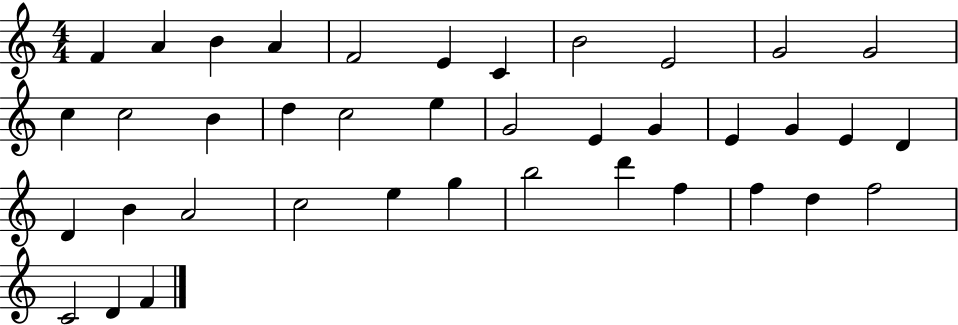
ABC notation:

X:1
T:
M:4/4
L:1/8
K:C
F2 A2 B2 A2 | F4 E2 C2 | B4 E4 | G4 G4 |
c2 c4 B2 | d2 c4 e2 | G4 E2 G2 | E2 G2 E2 D2 |
D2 B2 A4 | c4 e2 g2 | b4 d'2 f2 | f2 d2 f4 |
C4 D2 F2 |]